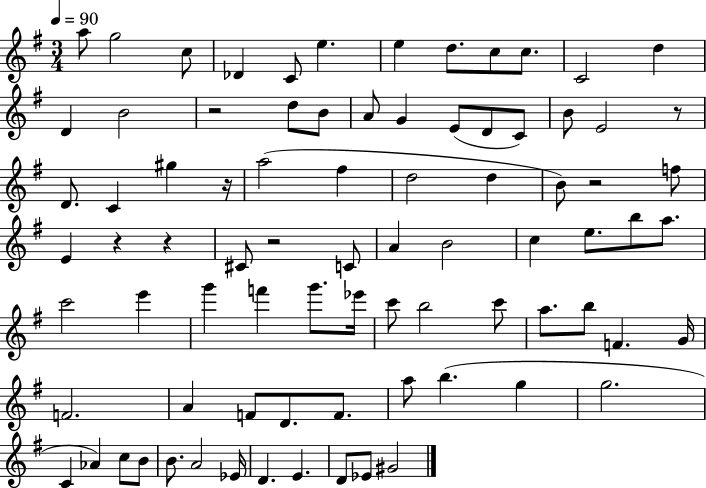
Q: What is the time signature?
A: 3/4